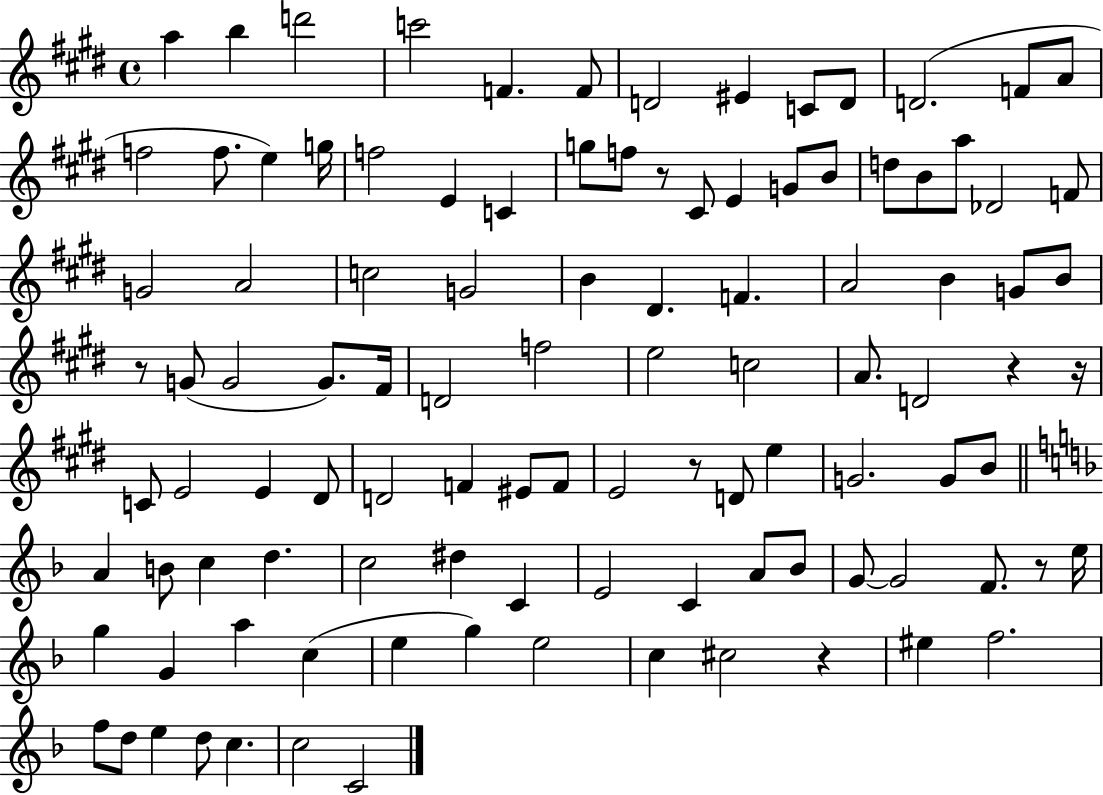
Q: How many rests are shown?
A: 7